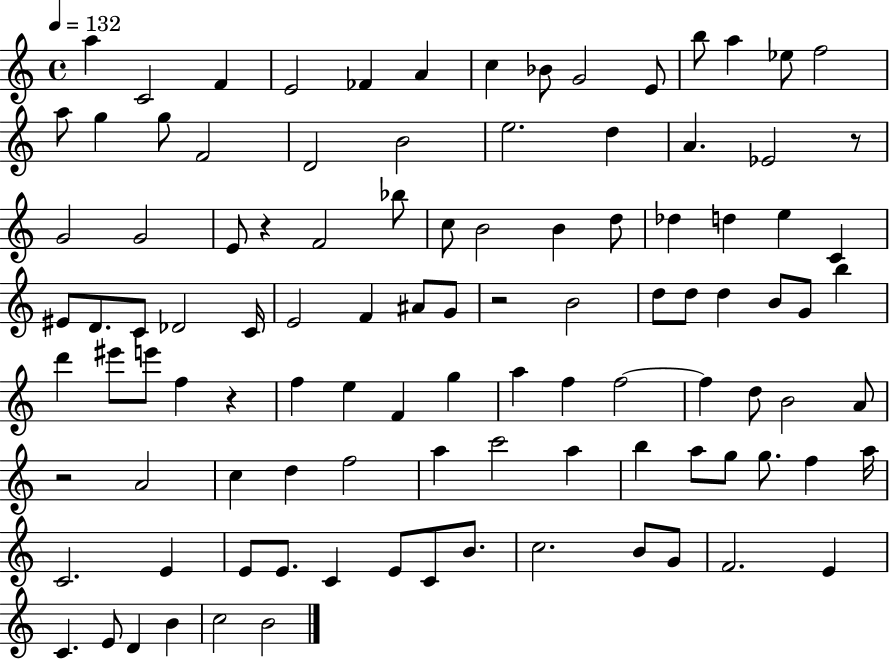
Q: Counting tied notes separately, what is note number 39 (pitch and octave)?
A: D4